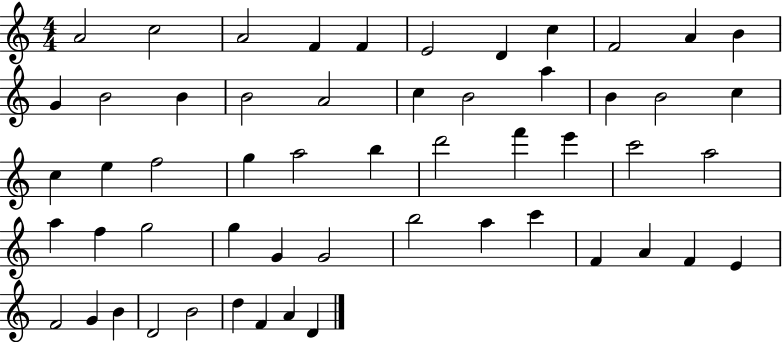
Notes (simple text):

A4/h C5/h A4/h F4/q F4/q E4/h D4/q C5/q F4/h A4/q B4/q G4/q B4/h B4/q B4/h A4/h C5/q B4/h A5/q B4/q B4/h C5/q C5/q E5/q F5/h G5/q A5/h B5/q D6/h F6/q E6/q C6/h A5/h A5/q F5/q G5/h G5/q G4/q G4/h B5/h A5/q C6/q F4/q A4/q F4/q E4/q F4/h G4/q B4/q D4/h B4/h D5/q F4/q A4/q D4/q